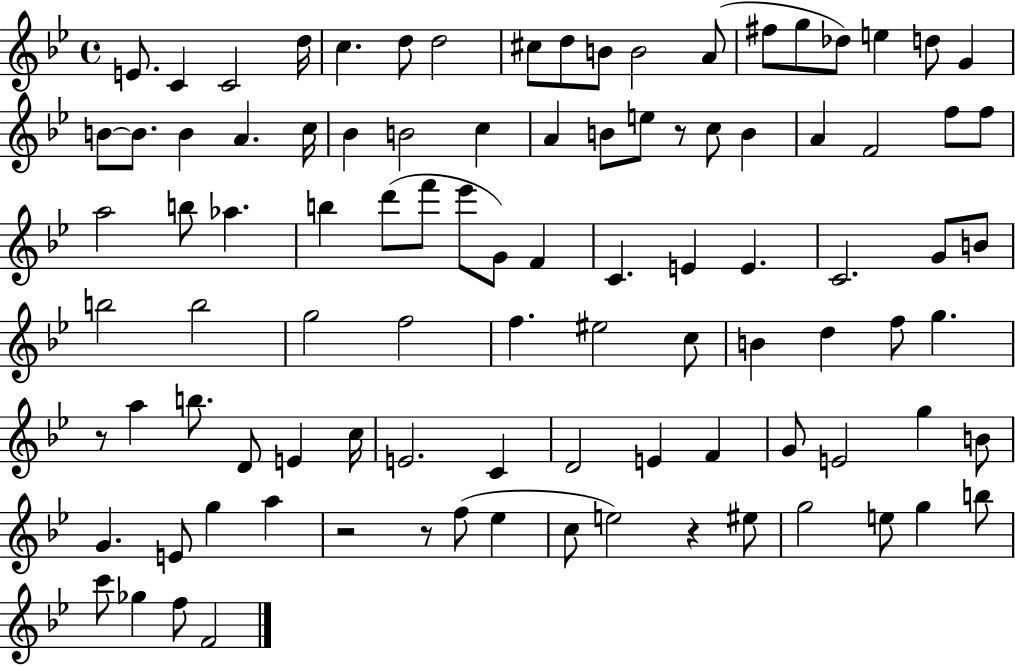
{
  \clef treble
  \time 4/4
  \defaultTimeSignature
  \key bes \major
  e'8. c'4 c'2 d''16 | c''4. d''8 d''2 | cis''8 d''8 b'8 b'2 a'8( | fis''8 g''8 des''8) e''4 d''8 g'4 | \break b'8~ b'8. b'4 a'4. c''16 | bes'4 b'2 c''4 | a'4 b'8 e''8 r8 c''8 b'4 | a'4 f'2 f''8 f''8 | \break a''2 b''8 aes''4. | b''4 d'''8( f'''8 ees'''8 g'8) f'4 | c'4. e'4 e'4. | c'2. g'8 b'8 | \break b''2 b''2 | g''2 f''2 | f''4. eis''2 c''8 | b'4 d''4 f''8 g''4. | \break r8 a''4 b''8. d'8 e'4 c''16 | e'2. c'4 | d'2 e'4 f'4 | g'8 e'2 g''4 b'8 | \break g'4. e'8 g''4 a''4 | r2 r8 f''8( ees''4 | c''8 e''2) r4 eis''8 | g''2 e''8 g''4 b''8 | \break c'''8 ges''4 f''8 f'2 | \bar "|."
}